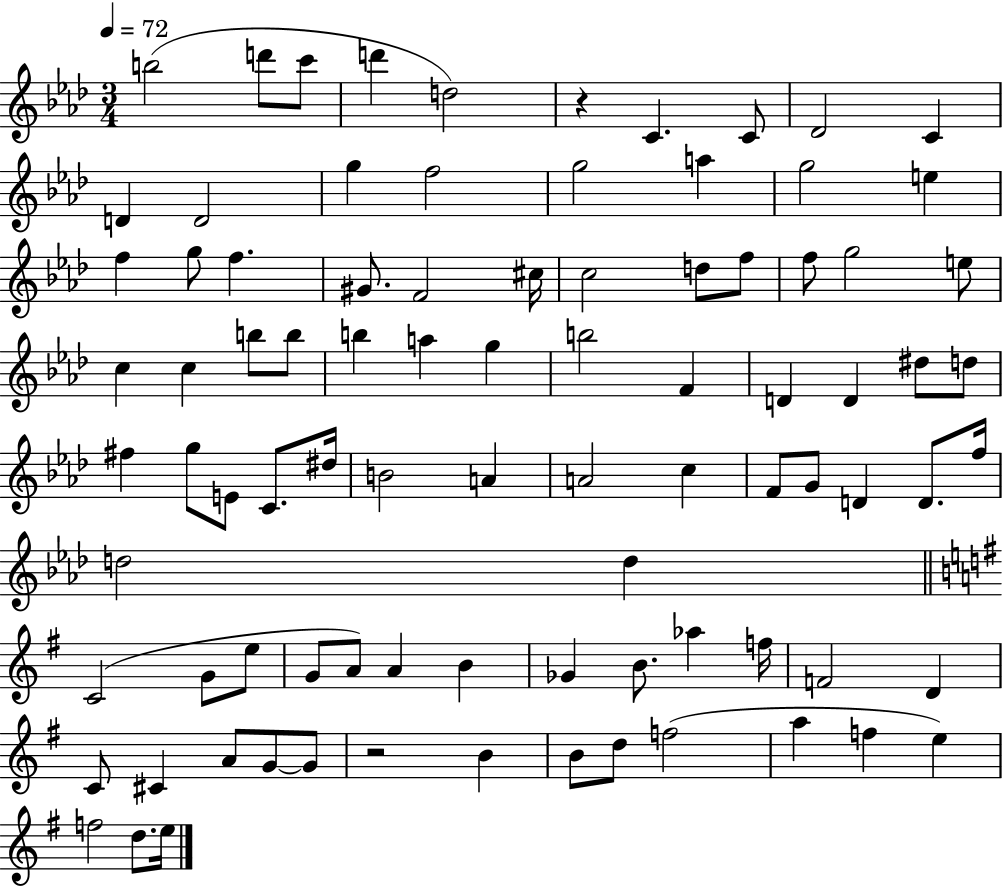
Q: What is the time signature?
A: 3/4